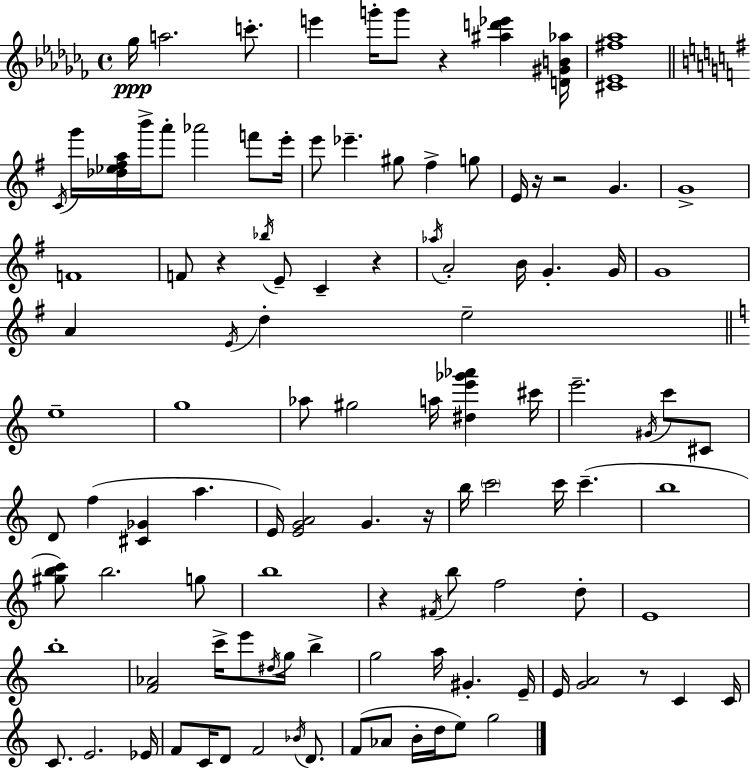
{
  \clef treble
  \time 4/4
  \defaultTimeSignature
  \key aes \minor
  ges''16\ppp a''2. c'''8.-. | e'''4 g'''16-. g'''8 r4 <ais'' d''' ees'''>4 <d' gis' b' aes''>16 | <cis' ees' fis'' aes''>1 | \bar "||" \break \key e \minor \acciaccatura { c'16 } g'''16 <des'' ees'' fis'' a''>16 b'''16-> a'''8-. aes'''2 f'''8 e'''16-. | e'''8 ees'''4.-- gis''8 fis''4-> g''8 | e'16 r16 r2 g'4. | g'1-> | \break f'1 | f'8 r4 \acciaccatura { bes''16 } e'8-- c'4-- r4 | \acciaccatura { aes''16 } a'2-. b'16 g'4.-. g'16 | g'1 | \break a'4 \acciaccatura { e'16 } d''4-. e''2-- | \bar "||" \break \key a \minor e''1-- | g''1 | aes''8 gis''2 a''16 <dis'' e''' ges''' aes'''>4 cis'''16 | e'''2.-- \acciaccatura { gis'16 } c'''8 cis'8 | \break d'8 f''4( <cis' ges'>4 a''4. | e'16) <e' g' a'>2 g'4. r16 | b''16 \parenthesize c'''2 c'''16 c'''4.--( | b''1 | \break <gis'' b'' c'''>8) b''2. g''8 | b''1 | r4 \acciaccatura { fis'16 } b''8 f''2 d''8-. | e'1 | \break b''1-. | <f' aes'>2 c'''16-> e'''8 \acciaccatura { dis''16 } g''16 b''4-> | g''2 a''16 gis'4.-. e'16-- | e'16 <g' a'>2 r8 c'4 c'16 | \break c'8. e'2. ees'16 | f'8 c'16 d'8 f'2 \acciaccatura { bes'16 } d'8. | f'8( aes'8 b'16-. d''16 e''8) g''2 | \bar "|."
}